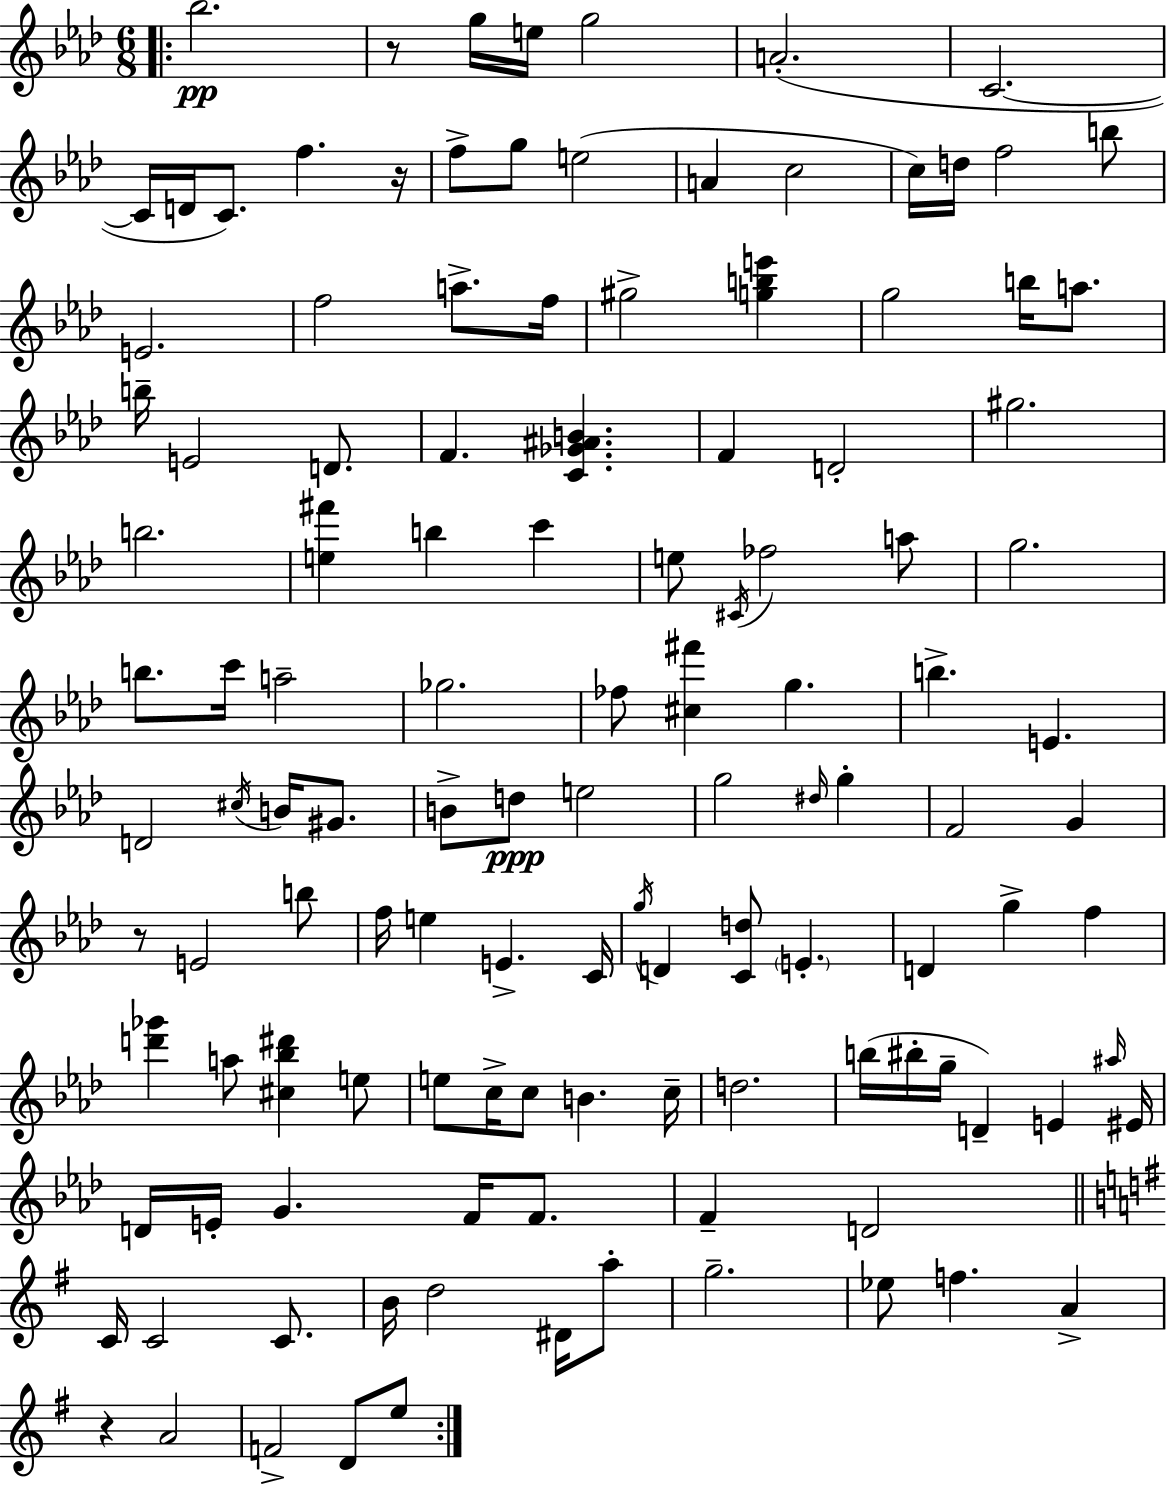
{
  \clef treble
  \numericTimeSignature
  \time 6/8
  \key f \minor
  \repeat volta 2 { \bar ".|:" bes''2.\pp | r8 g''16 e''16 g''2 | a'2.-.( | c'2.~ | \break c'16 d'16 c'8.) f''4. r16 | f''8-> g''8 e''2( | a'4 c''2 | c''16) d''16 f''2 b''8 | \break e'2. | f''2 a''8.-> f''16 | gis''2-> <g'' b'' e'''>4 | g''2 b''16 a''8. | \break b''16-- e'2 d'8. | f'4. <c' ges' ais' b'>4. | f'4 d'2-. | gis''2. | \break b''2. | <e'' fis'''>4 b''4 c'''4 | e''8 \acciaccatura { cis'16 } fes''2 a''8 | g''2. | \break b''8. c'''16 a''2-- | ges''2. | fes''8 <cis'' fis'''>4 g''4. | b''4.-> e'4. | \break d'2 \acciaccatura { cis''16 } b'16 gis'8. | b'8-> d''8\ppp e''2 | g''2 \grace { dis''16 } g''4-. | f'2 g'4 | \break r8 e'2 b''8 | f''16 e''4 e'4.-> c'16 | \acciaccatura { g''16 } d'4 <c' d''>8 \parenthesize e'4.-. | d'4 g''4-> f''4 | \break <d''' ges'''>4 a''8 <cis'' bes'' dis'''>4 e''8 | e''8 c''16-> c''8 b'4. c''16-- | d''2. | b''16( bis''16-. g''16-- d'4--) e'4 \grace { ais''16 } eis'16 | \break d'16 e'16-. g'4. f'16 f'8. | f'4-- d'2 | \bar "||" \break \key g \major c'16 c'2 c'8. | b'16 d''2 dis'16 a''8-. | g''2.-- | ees''8 f''4. a'4-> | \break r4 a'2 | f'2-> d'8 e''8 | }
}